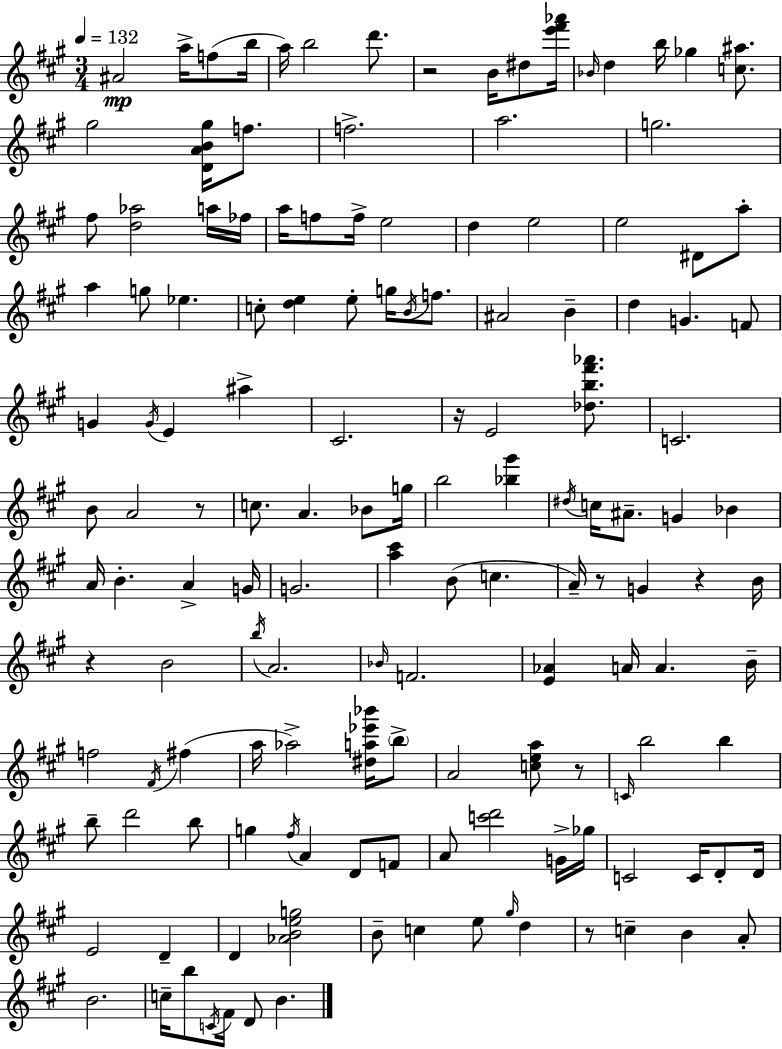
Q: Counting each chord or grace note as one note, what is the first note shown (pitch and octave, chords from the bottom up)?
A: A#4